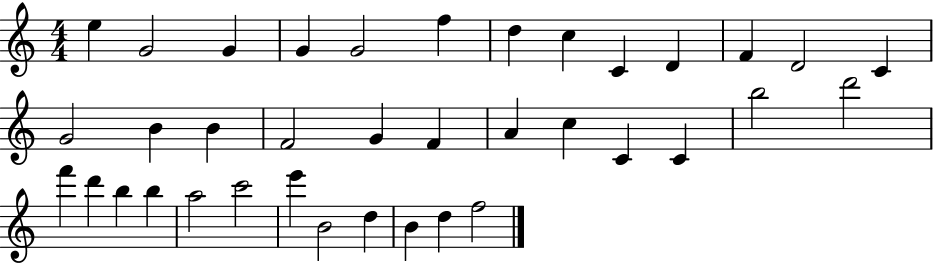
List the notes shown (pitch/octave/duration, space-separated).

E5/q G4/h G4/q G4/q G4/h F5/q D5/q C5/q C4/q D4/q F4/q D4/h C4/q G4/h B4/q B4/q F4/h G4/q F4/q A4/q C5/q C4/q C4/q B5/h D6/h F6/q D6/q B5/q B5/q A5/h C6/h E6/q B4/h D5/q B4/q D5/q F5/h